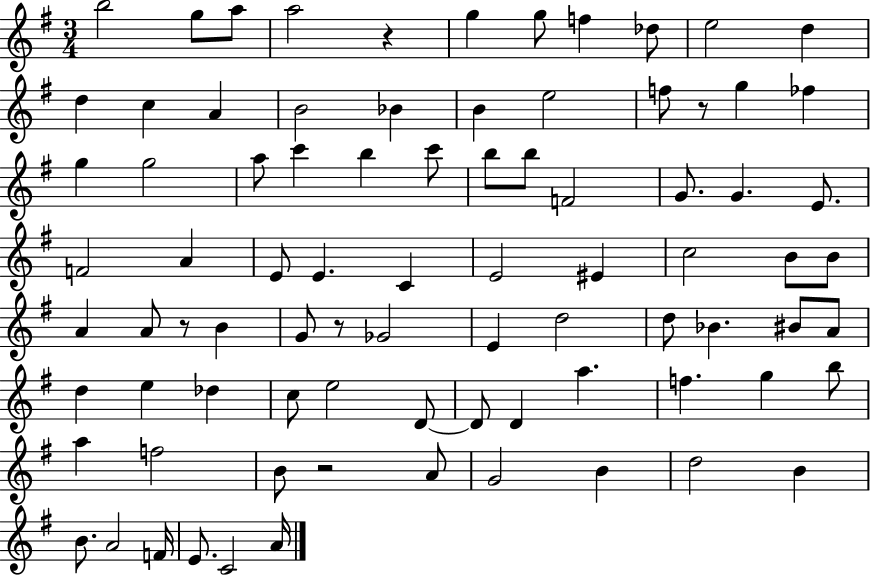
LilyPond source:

{
  \clef treble
  \numericTimeSignature
  \time 3/4
  \key g \major
  b''2 g''8 a''8 | a''2 r4 | g''4 g''8 f''4 des''8 | e''2 d''4 | \break d''4 c''4 a'4 | b'2 bes'4 | b'4 e''2 | f''8 r8 g''4 fes''4 | \break g''4 g''2 | a''8 c'''4 b''4 c'''8 | b''8 b''8 f'2 | g'8. g'4. e'8. | \break f'2 a'4 | e'8 e'4. c'4 | e'2 eis'4 | c''2 b'8 b'8 | \break a'4 a'8 r8 b'4 | g'8 r8 ges'2 | e'4 d''2 | d''8 bes'4. bis'8 a'8 | \break d''4 e''4 des''4 | c''8 e''2 d'8~ | d'8 d'4 a''4. | f''4. g''4 b''8 | \break a''4 f''2 | b'8 r2 a'8 | g'2 b'4 | d''2 b'4 | \break b'8. a'2 f'16 | e'8. c'2 a'16 | \bar "|."
}